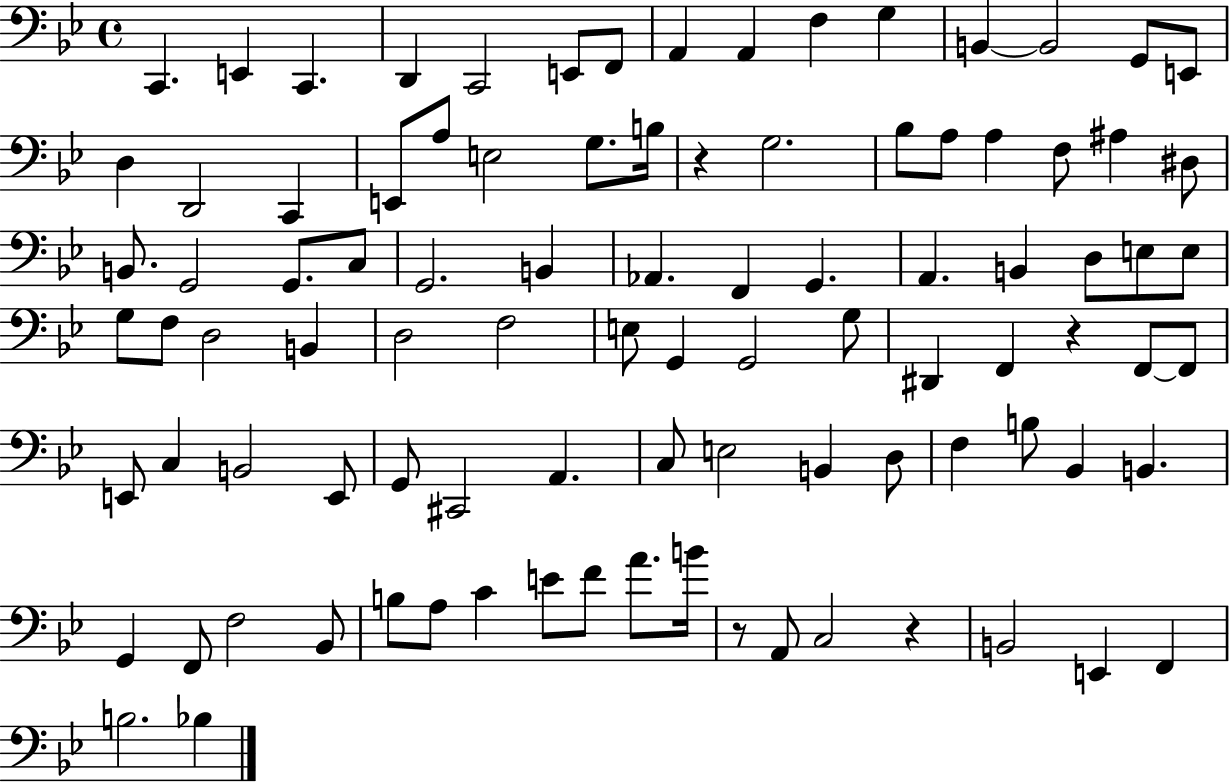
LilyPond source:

{
  \clef bass
  \time 4/4
  \defaultTimeSignature
  \key bes \major
  c,4. e,4 c,4. | d,4 c,2 e,8 f,8 | a,4 a,4 f4 g4 | b,4~ b,2 g,8 e,8 | \break d4 d,2 c,4 | e,8 a8 e2 g8. b16 | r4 g2. | bes8 a8 a4 f8 ais4 dis8 | \break b,8. g,2 g,8. c8 | g,2. b,4 | aes,4. f,4 g,4. | a,4. b,4 d8 e8 e8 | \break g8 f8 d2 b,4 | d2 f2 | e8 g,4 g,2 g8 | dis,4 f,4 r4 f,8~ f,8 | \break e,8 c4 b,2 e,8 | g,8 cis,2 a,4. | c8 e2 b,4 d8 | f4 b8 bes,4 b,4. | \break g,4 f,8 f2 bes,8 | b8 a8 c'4 e'8 f'8 a'8. b'16 | r8 a,8 c2 r4 | b,2 e,4 f,4 | \break b2. bes4 | \bar "|."
}